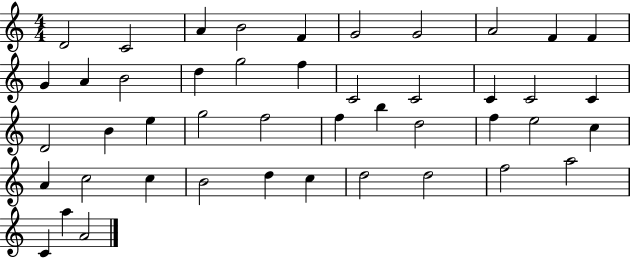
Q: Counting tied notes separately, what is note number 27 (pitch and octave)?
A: F5